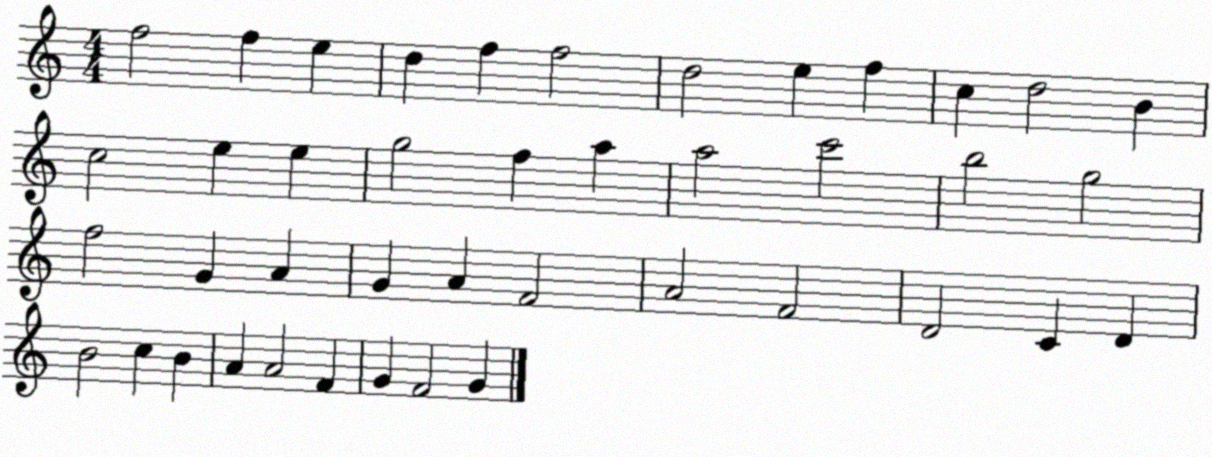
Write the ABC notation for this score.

X:1
T:
M:4/4
L:1/8
K:C
f4 f2 e2 | d2 f2 f4 | d4 e2 f2 | c2 d4 B2 |
c4 e2 e2 | g4 f2 a2 | a4 c'4 | b4 g4 |
f4 G2 A2 | G2 A2 F4 | A4 F4 | D4 C2 D2 |
B4 c2 B2 | A2 A4 F2 | G2 F4 G2 |]